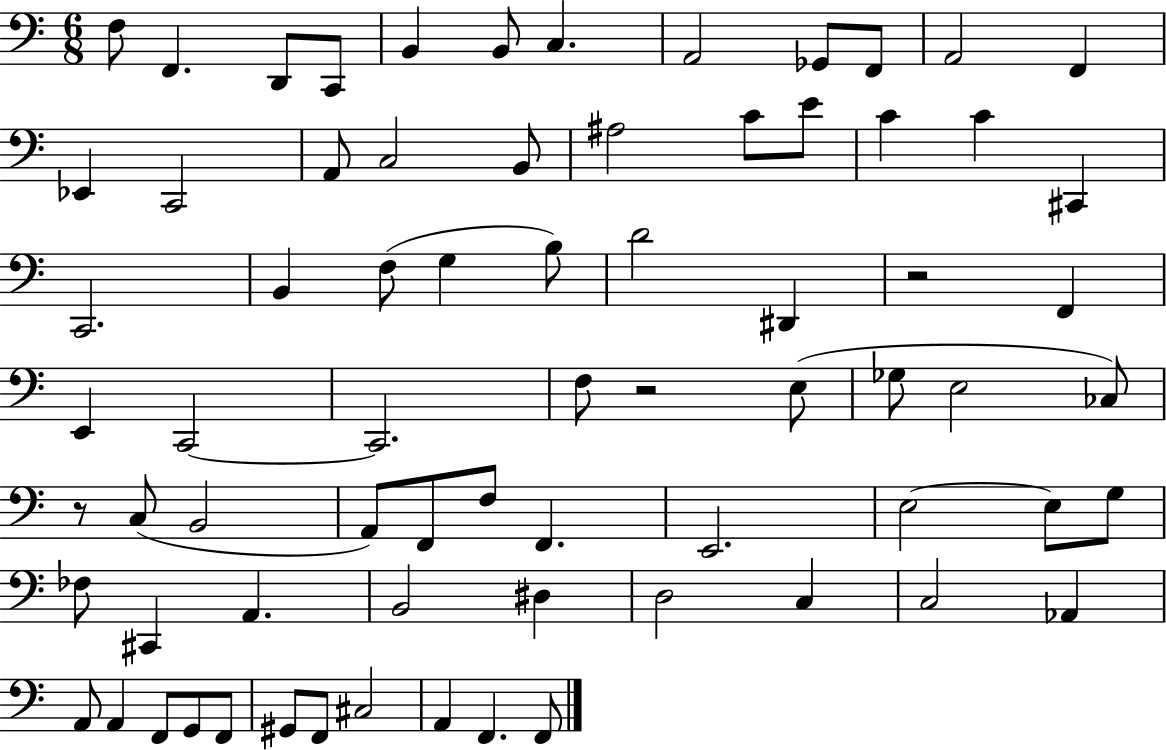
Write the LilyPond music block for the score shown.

{
  \clef bass
  \numericTimeSignature
  \time 6/8
  \key c \major
  f8 f,4. d,8 c,8 | b,4 b,8 c4. | a,2 ges,8 f,8 | a,2 f,4 | \break ees,4 c,2 | a,8 c2 b,8 | ais2 c'8 e'8 | c'4 c'4 cis,4 | \break c,2. | b,4 f8( g4 b8) | d'2 dis,4 | r2 f,4 | \break e,4 c,2~ | c,2. | f8 r2 e8( | ges8 e2 ces8) | \break r8 c8( b,2 | a,8) f,8 f8 f,4. | e,2. | e2~ e8 g8 | \break fes8 cis,4 a,4. | b,2 dis4 | d2 c4 | c2 aes,4 | \break a,8 a,4 f,8 g,8 f,8 | gis,8 f,8 cis2 | a,4 f,4. f,8 | \bar "|."
}